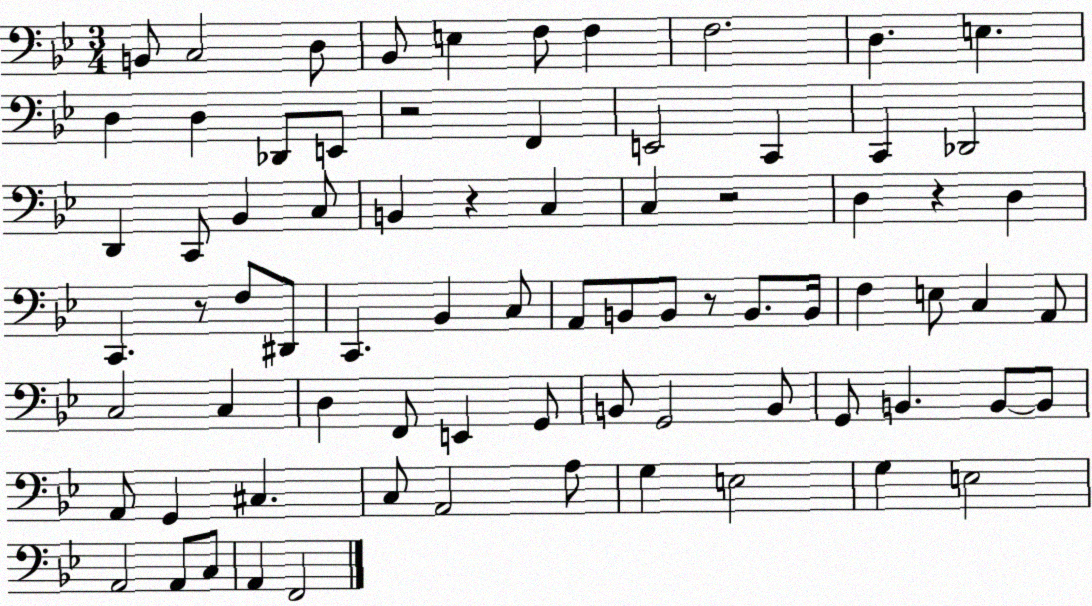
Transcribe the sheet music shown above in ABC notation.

X:1
T:
M:3/4
L:1/8
K:Bb clef=bass
=B,, C,4 D, | B,, =E,2 F, F,2 | F,6 | D,3 =E,3 |
D,2 D,2 _D,, =E,, | z4 F,,2 | =E,,4 C,,2 | C,,2 _D,,4 |
D,,2 C,, B,,2 C, | =B,,2 z2 C,2 | C,2 z4 | D,2 z2 D,2 |
C,,3 z F, ^D,, | C,,3 B,,2 C, | A,, =B,, =B,, z =B,,3/2 =B,,/2 | F,2 =E, C,2 A,, |
C,4 C,2 | D,2 F,, =E,,2 G,, | =B,, G,,4 =B,, | G,, =B,,3 =B,,- =B,, |
A,, G,,2 ^C,3 | C, A,,4 A, | G,2 =E,4 | G,2 =E,4 |
A,,4 A,, C, | A,,2 F,,4 |]